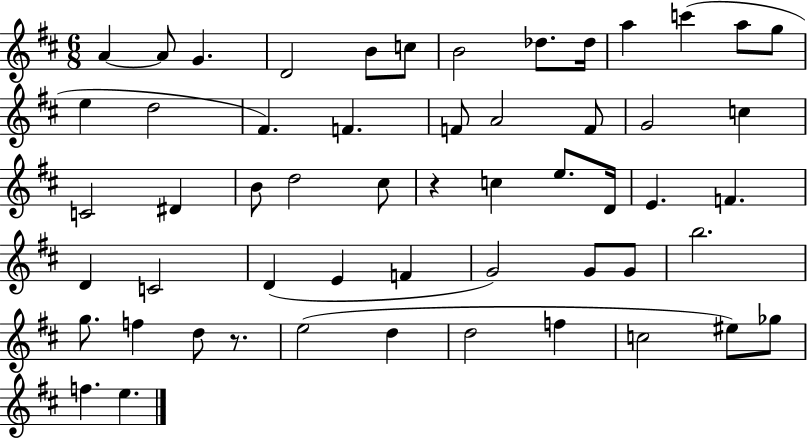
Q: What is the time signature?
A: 6/8